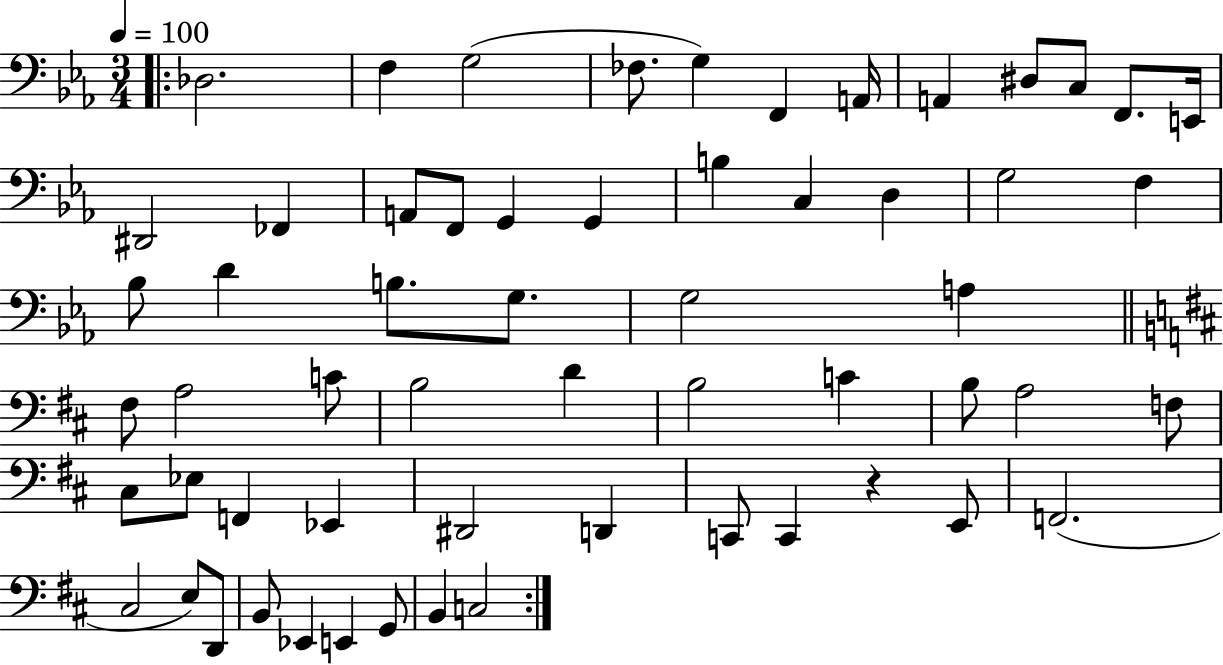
{
  \clef bass
  \numericTimeSignature
  \time 3/4
  \key ees \major
  \tempo 4 = 100
  \repeat volta 2 { \bar ".|:" des2. | f4 g2( | fes8. g4) f,4 a,16 | a,4 dis8 c8 f,8. e,16 | \break dis,2 fes,4 | a,8 f,8 g,4 g,4 | b4 c4 d4 | g2 f4 | \break bes8 d'4 b8. g8. | g2 a4 | \bar "||" \break \key b \minor fis8 a2 c'8 | b2 d'4 | b2 c'4 | b8 a2 f8 | \break cis8 ees8 f,4 ees,4 | dis,2 d,4 | c,8 c,4 r4 e,8 | f,2.( | \break cis2 e8) d,8 | b,8 ees,4 e,4 g,8 | b,4 c2 | }
}